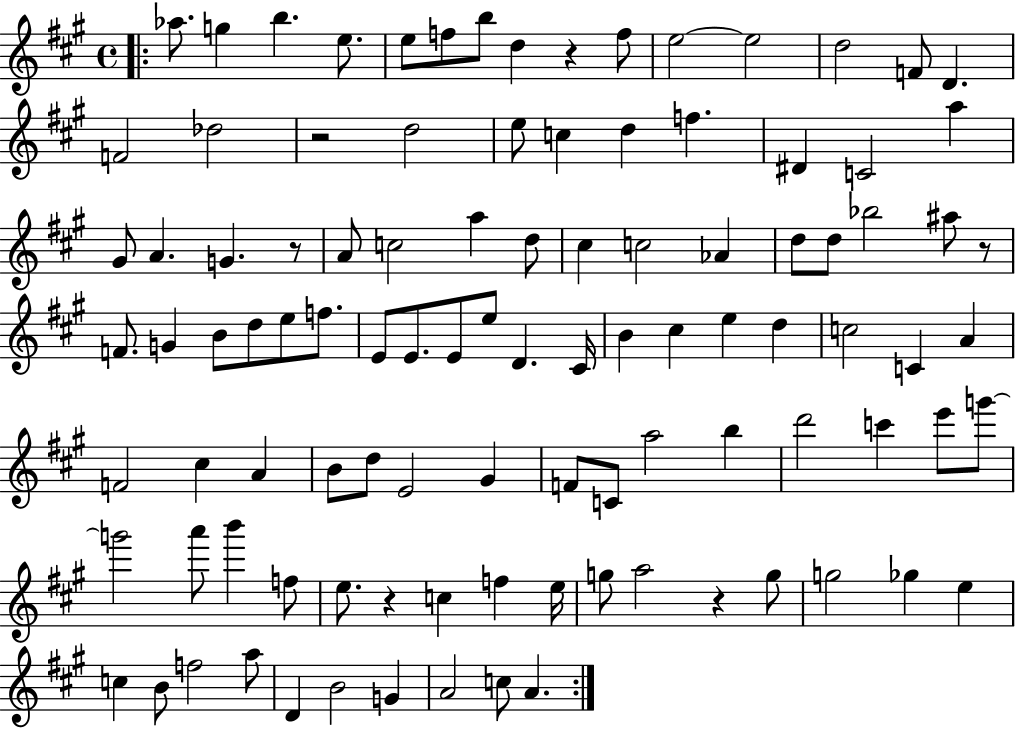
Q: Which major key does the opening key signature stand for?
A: A major